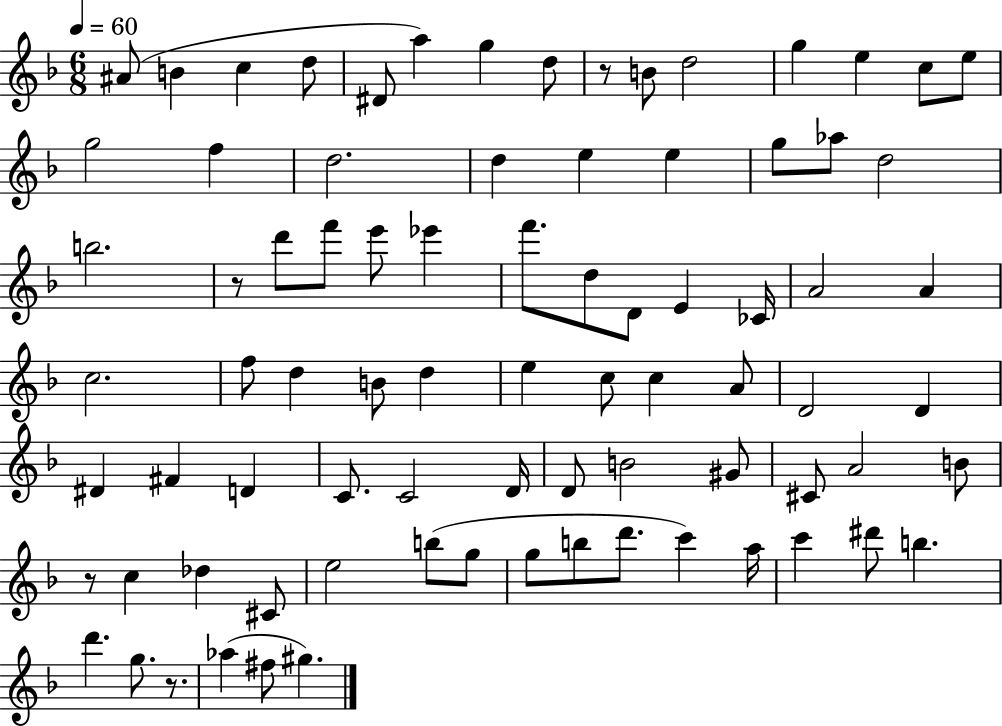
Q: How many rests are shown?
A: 4